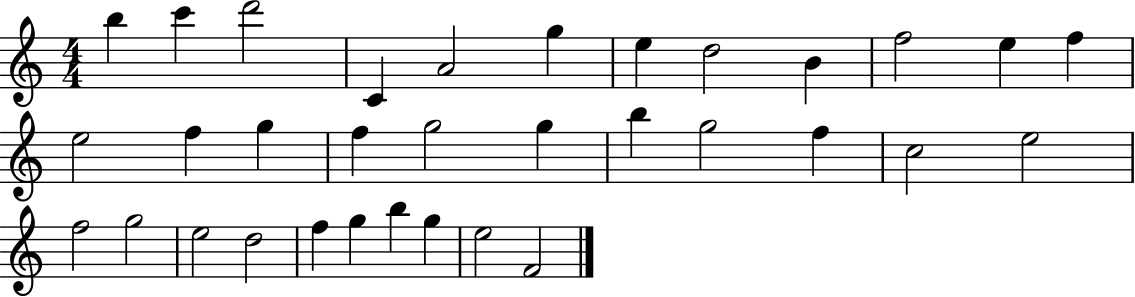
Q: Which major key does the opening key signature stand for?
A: C major